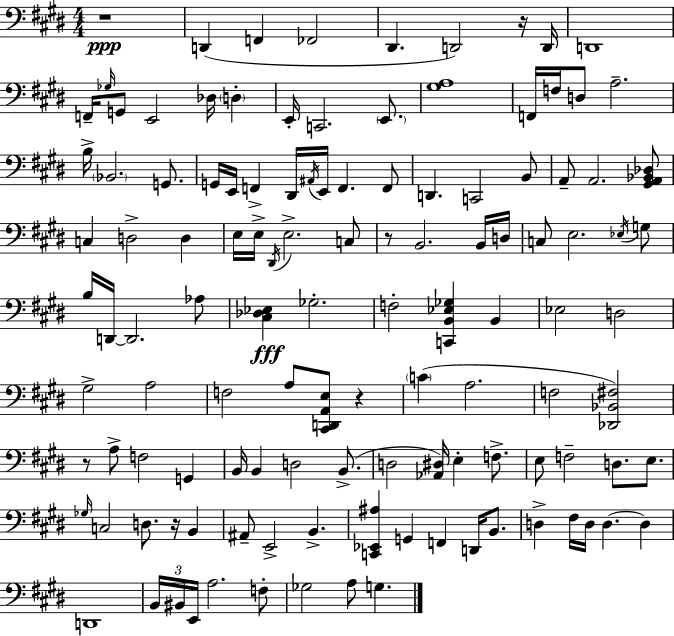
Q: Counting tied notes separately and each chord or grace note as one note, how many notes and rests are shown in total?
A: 120